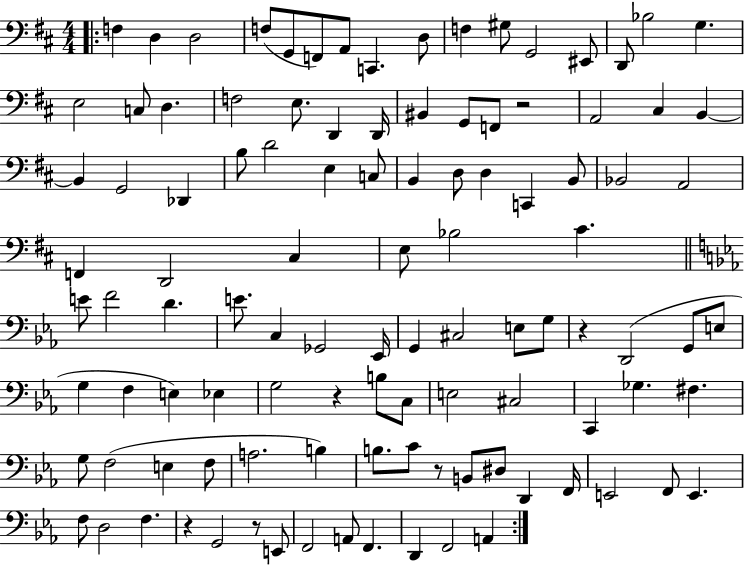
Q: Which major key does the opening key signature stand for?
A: D major